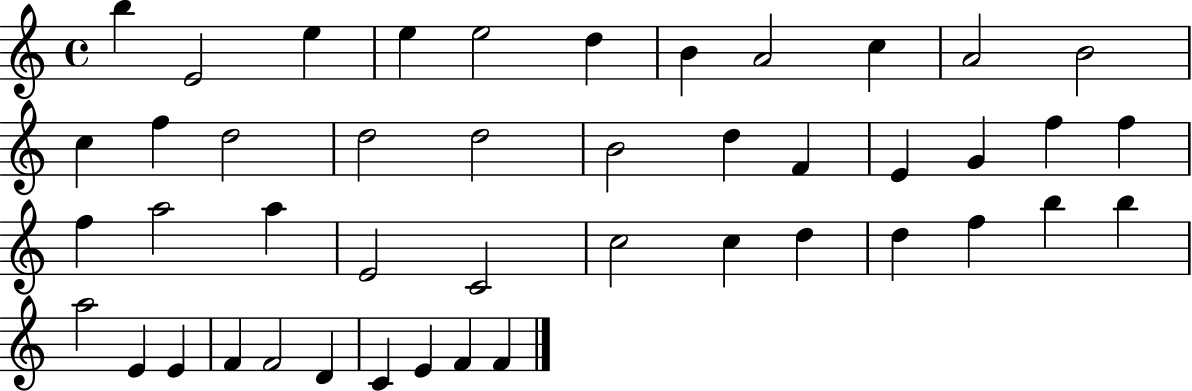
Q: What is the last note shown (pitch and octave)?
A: F4